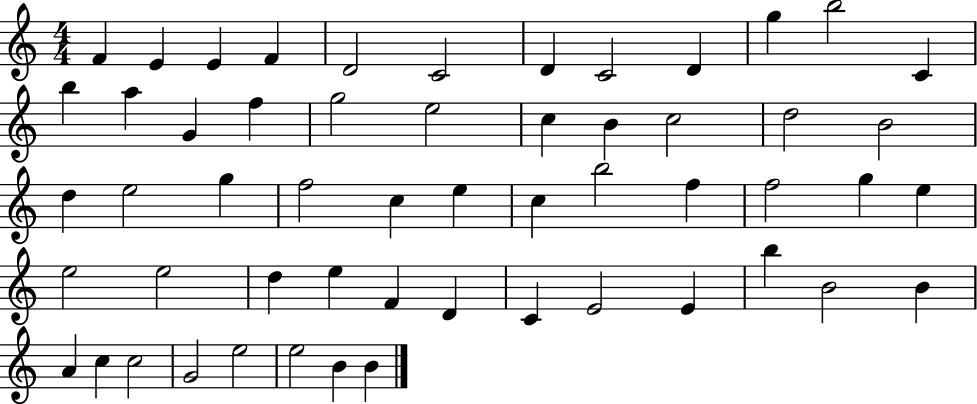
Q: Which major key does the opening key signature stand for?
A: C major